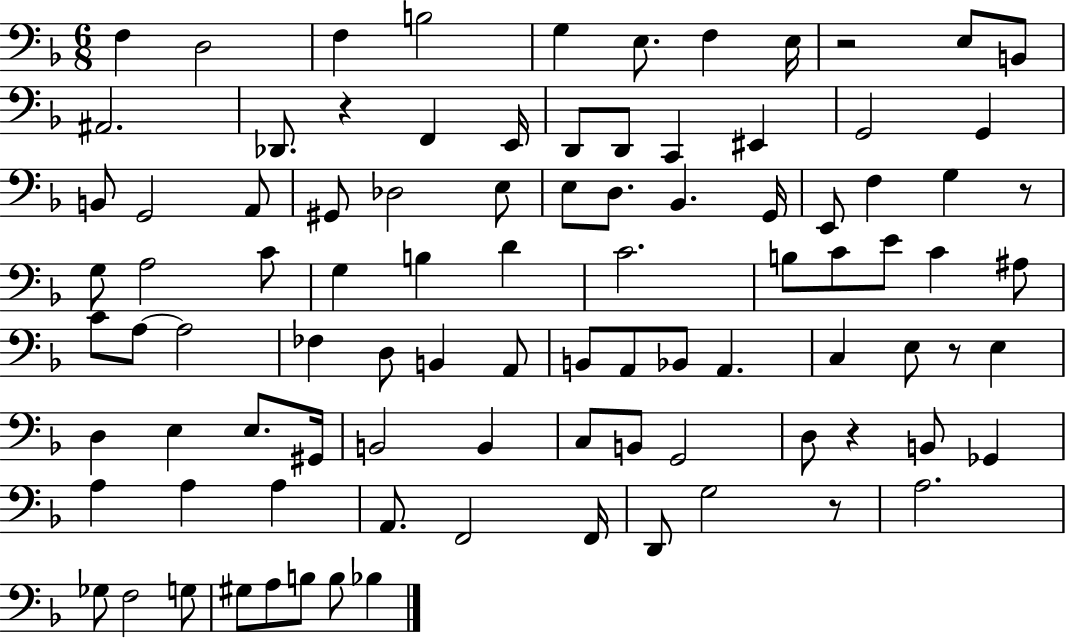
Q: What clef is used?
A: bass